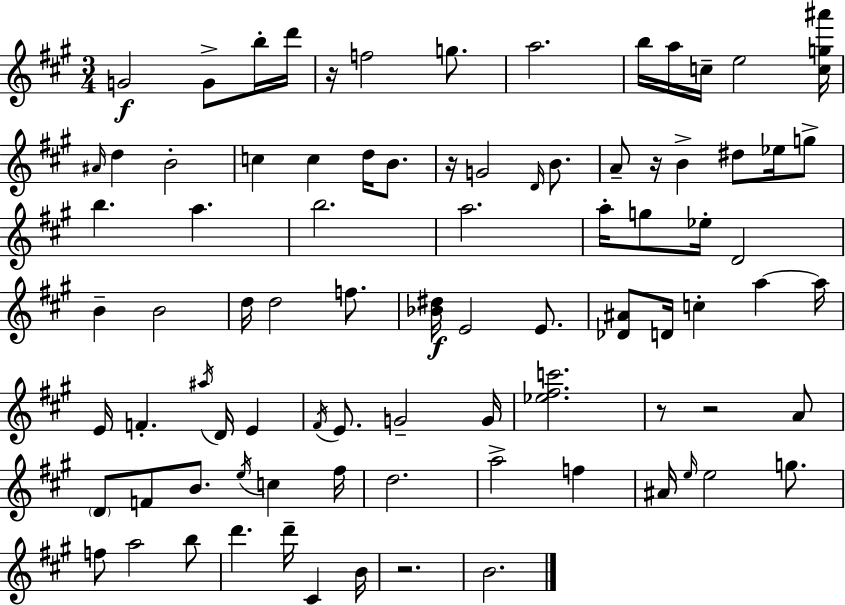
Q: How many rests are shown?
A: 6